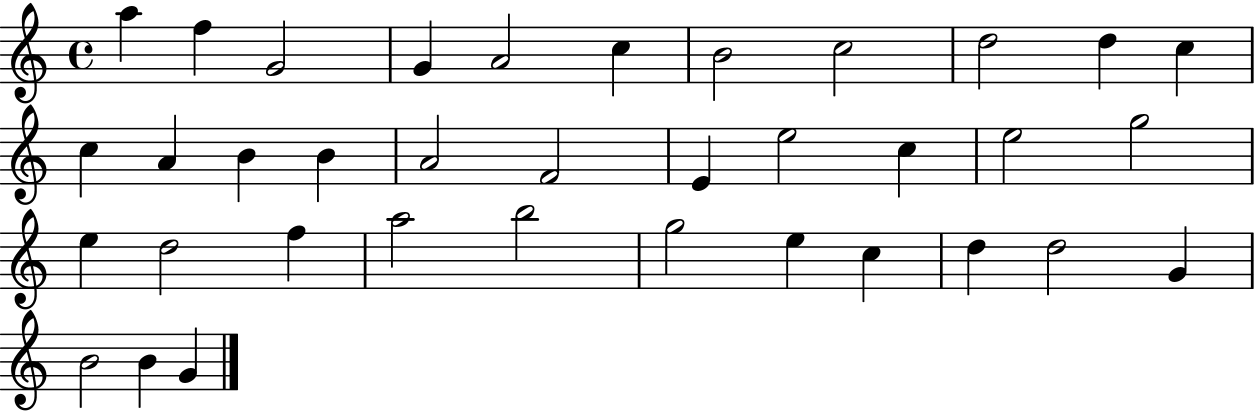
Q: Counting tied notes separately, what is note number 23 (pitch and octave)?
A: E5